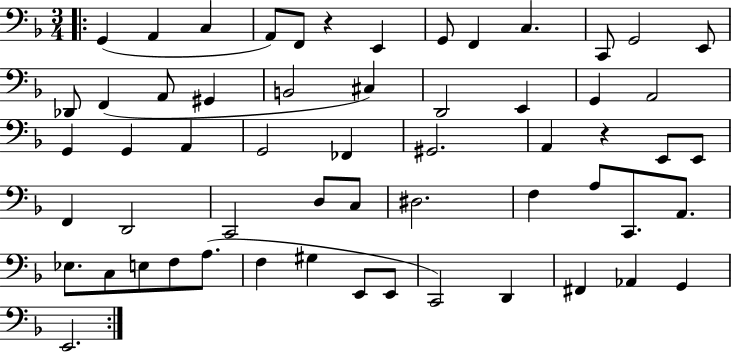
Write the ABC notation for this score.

X:1
T:
M:3/4
L:1/8
K:F clef=bass
|: (G,,2 A,,2 C,2 | A,,) F,, z2 E,,2 | G,, F,,2 C,3 | C,, G,,4 E,, |
_D,, (F,,2 A,, ^G,,2 | =B,,4 ^C,2) | D,,4 E,,2 | G,,2 A,,4 |
G,,2 G,,2 A,,2 | G,,4 _F,,2 | ^G,,6 | A,,2 z2 E,, E,, |
F,,2 D,,4 | C,,4 D, C, | ^D,6 | F,2 A, C,,3/2 A,,3/2 |
_E,3/2 C, =E, F, (A,3/2 | F,2 ^G,2 E,, E,, | C,,4) D,,2 | ^F,,2 _A,,2 G,,2 |
E,,6 :|